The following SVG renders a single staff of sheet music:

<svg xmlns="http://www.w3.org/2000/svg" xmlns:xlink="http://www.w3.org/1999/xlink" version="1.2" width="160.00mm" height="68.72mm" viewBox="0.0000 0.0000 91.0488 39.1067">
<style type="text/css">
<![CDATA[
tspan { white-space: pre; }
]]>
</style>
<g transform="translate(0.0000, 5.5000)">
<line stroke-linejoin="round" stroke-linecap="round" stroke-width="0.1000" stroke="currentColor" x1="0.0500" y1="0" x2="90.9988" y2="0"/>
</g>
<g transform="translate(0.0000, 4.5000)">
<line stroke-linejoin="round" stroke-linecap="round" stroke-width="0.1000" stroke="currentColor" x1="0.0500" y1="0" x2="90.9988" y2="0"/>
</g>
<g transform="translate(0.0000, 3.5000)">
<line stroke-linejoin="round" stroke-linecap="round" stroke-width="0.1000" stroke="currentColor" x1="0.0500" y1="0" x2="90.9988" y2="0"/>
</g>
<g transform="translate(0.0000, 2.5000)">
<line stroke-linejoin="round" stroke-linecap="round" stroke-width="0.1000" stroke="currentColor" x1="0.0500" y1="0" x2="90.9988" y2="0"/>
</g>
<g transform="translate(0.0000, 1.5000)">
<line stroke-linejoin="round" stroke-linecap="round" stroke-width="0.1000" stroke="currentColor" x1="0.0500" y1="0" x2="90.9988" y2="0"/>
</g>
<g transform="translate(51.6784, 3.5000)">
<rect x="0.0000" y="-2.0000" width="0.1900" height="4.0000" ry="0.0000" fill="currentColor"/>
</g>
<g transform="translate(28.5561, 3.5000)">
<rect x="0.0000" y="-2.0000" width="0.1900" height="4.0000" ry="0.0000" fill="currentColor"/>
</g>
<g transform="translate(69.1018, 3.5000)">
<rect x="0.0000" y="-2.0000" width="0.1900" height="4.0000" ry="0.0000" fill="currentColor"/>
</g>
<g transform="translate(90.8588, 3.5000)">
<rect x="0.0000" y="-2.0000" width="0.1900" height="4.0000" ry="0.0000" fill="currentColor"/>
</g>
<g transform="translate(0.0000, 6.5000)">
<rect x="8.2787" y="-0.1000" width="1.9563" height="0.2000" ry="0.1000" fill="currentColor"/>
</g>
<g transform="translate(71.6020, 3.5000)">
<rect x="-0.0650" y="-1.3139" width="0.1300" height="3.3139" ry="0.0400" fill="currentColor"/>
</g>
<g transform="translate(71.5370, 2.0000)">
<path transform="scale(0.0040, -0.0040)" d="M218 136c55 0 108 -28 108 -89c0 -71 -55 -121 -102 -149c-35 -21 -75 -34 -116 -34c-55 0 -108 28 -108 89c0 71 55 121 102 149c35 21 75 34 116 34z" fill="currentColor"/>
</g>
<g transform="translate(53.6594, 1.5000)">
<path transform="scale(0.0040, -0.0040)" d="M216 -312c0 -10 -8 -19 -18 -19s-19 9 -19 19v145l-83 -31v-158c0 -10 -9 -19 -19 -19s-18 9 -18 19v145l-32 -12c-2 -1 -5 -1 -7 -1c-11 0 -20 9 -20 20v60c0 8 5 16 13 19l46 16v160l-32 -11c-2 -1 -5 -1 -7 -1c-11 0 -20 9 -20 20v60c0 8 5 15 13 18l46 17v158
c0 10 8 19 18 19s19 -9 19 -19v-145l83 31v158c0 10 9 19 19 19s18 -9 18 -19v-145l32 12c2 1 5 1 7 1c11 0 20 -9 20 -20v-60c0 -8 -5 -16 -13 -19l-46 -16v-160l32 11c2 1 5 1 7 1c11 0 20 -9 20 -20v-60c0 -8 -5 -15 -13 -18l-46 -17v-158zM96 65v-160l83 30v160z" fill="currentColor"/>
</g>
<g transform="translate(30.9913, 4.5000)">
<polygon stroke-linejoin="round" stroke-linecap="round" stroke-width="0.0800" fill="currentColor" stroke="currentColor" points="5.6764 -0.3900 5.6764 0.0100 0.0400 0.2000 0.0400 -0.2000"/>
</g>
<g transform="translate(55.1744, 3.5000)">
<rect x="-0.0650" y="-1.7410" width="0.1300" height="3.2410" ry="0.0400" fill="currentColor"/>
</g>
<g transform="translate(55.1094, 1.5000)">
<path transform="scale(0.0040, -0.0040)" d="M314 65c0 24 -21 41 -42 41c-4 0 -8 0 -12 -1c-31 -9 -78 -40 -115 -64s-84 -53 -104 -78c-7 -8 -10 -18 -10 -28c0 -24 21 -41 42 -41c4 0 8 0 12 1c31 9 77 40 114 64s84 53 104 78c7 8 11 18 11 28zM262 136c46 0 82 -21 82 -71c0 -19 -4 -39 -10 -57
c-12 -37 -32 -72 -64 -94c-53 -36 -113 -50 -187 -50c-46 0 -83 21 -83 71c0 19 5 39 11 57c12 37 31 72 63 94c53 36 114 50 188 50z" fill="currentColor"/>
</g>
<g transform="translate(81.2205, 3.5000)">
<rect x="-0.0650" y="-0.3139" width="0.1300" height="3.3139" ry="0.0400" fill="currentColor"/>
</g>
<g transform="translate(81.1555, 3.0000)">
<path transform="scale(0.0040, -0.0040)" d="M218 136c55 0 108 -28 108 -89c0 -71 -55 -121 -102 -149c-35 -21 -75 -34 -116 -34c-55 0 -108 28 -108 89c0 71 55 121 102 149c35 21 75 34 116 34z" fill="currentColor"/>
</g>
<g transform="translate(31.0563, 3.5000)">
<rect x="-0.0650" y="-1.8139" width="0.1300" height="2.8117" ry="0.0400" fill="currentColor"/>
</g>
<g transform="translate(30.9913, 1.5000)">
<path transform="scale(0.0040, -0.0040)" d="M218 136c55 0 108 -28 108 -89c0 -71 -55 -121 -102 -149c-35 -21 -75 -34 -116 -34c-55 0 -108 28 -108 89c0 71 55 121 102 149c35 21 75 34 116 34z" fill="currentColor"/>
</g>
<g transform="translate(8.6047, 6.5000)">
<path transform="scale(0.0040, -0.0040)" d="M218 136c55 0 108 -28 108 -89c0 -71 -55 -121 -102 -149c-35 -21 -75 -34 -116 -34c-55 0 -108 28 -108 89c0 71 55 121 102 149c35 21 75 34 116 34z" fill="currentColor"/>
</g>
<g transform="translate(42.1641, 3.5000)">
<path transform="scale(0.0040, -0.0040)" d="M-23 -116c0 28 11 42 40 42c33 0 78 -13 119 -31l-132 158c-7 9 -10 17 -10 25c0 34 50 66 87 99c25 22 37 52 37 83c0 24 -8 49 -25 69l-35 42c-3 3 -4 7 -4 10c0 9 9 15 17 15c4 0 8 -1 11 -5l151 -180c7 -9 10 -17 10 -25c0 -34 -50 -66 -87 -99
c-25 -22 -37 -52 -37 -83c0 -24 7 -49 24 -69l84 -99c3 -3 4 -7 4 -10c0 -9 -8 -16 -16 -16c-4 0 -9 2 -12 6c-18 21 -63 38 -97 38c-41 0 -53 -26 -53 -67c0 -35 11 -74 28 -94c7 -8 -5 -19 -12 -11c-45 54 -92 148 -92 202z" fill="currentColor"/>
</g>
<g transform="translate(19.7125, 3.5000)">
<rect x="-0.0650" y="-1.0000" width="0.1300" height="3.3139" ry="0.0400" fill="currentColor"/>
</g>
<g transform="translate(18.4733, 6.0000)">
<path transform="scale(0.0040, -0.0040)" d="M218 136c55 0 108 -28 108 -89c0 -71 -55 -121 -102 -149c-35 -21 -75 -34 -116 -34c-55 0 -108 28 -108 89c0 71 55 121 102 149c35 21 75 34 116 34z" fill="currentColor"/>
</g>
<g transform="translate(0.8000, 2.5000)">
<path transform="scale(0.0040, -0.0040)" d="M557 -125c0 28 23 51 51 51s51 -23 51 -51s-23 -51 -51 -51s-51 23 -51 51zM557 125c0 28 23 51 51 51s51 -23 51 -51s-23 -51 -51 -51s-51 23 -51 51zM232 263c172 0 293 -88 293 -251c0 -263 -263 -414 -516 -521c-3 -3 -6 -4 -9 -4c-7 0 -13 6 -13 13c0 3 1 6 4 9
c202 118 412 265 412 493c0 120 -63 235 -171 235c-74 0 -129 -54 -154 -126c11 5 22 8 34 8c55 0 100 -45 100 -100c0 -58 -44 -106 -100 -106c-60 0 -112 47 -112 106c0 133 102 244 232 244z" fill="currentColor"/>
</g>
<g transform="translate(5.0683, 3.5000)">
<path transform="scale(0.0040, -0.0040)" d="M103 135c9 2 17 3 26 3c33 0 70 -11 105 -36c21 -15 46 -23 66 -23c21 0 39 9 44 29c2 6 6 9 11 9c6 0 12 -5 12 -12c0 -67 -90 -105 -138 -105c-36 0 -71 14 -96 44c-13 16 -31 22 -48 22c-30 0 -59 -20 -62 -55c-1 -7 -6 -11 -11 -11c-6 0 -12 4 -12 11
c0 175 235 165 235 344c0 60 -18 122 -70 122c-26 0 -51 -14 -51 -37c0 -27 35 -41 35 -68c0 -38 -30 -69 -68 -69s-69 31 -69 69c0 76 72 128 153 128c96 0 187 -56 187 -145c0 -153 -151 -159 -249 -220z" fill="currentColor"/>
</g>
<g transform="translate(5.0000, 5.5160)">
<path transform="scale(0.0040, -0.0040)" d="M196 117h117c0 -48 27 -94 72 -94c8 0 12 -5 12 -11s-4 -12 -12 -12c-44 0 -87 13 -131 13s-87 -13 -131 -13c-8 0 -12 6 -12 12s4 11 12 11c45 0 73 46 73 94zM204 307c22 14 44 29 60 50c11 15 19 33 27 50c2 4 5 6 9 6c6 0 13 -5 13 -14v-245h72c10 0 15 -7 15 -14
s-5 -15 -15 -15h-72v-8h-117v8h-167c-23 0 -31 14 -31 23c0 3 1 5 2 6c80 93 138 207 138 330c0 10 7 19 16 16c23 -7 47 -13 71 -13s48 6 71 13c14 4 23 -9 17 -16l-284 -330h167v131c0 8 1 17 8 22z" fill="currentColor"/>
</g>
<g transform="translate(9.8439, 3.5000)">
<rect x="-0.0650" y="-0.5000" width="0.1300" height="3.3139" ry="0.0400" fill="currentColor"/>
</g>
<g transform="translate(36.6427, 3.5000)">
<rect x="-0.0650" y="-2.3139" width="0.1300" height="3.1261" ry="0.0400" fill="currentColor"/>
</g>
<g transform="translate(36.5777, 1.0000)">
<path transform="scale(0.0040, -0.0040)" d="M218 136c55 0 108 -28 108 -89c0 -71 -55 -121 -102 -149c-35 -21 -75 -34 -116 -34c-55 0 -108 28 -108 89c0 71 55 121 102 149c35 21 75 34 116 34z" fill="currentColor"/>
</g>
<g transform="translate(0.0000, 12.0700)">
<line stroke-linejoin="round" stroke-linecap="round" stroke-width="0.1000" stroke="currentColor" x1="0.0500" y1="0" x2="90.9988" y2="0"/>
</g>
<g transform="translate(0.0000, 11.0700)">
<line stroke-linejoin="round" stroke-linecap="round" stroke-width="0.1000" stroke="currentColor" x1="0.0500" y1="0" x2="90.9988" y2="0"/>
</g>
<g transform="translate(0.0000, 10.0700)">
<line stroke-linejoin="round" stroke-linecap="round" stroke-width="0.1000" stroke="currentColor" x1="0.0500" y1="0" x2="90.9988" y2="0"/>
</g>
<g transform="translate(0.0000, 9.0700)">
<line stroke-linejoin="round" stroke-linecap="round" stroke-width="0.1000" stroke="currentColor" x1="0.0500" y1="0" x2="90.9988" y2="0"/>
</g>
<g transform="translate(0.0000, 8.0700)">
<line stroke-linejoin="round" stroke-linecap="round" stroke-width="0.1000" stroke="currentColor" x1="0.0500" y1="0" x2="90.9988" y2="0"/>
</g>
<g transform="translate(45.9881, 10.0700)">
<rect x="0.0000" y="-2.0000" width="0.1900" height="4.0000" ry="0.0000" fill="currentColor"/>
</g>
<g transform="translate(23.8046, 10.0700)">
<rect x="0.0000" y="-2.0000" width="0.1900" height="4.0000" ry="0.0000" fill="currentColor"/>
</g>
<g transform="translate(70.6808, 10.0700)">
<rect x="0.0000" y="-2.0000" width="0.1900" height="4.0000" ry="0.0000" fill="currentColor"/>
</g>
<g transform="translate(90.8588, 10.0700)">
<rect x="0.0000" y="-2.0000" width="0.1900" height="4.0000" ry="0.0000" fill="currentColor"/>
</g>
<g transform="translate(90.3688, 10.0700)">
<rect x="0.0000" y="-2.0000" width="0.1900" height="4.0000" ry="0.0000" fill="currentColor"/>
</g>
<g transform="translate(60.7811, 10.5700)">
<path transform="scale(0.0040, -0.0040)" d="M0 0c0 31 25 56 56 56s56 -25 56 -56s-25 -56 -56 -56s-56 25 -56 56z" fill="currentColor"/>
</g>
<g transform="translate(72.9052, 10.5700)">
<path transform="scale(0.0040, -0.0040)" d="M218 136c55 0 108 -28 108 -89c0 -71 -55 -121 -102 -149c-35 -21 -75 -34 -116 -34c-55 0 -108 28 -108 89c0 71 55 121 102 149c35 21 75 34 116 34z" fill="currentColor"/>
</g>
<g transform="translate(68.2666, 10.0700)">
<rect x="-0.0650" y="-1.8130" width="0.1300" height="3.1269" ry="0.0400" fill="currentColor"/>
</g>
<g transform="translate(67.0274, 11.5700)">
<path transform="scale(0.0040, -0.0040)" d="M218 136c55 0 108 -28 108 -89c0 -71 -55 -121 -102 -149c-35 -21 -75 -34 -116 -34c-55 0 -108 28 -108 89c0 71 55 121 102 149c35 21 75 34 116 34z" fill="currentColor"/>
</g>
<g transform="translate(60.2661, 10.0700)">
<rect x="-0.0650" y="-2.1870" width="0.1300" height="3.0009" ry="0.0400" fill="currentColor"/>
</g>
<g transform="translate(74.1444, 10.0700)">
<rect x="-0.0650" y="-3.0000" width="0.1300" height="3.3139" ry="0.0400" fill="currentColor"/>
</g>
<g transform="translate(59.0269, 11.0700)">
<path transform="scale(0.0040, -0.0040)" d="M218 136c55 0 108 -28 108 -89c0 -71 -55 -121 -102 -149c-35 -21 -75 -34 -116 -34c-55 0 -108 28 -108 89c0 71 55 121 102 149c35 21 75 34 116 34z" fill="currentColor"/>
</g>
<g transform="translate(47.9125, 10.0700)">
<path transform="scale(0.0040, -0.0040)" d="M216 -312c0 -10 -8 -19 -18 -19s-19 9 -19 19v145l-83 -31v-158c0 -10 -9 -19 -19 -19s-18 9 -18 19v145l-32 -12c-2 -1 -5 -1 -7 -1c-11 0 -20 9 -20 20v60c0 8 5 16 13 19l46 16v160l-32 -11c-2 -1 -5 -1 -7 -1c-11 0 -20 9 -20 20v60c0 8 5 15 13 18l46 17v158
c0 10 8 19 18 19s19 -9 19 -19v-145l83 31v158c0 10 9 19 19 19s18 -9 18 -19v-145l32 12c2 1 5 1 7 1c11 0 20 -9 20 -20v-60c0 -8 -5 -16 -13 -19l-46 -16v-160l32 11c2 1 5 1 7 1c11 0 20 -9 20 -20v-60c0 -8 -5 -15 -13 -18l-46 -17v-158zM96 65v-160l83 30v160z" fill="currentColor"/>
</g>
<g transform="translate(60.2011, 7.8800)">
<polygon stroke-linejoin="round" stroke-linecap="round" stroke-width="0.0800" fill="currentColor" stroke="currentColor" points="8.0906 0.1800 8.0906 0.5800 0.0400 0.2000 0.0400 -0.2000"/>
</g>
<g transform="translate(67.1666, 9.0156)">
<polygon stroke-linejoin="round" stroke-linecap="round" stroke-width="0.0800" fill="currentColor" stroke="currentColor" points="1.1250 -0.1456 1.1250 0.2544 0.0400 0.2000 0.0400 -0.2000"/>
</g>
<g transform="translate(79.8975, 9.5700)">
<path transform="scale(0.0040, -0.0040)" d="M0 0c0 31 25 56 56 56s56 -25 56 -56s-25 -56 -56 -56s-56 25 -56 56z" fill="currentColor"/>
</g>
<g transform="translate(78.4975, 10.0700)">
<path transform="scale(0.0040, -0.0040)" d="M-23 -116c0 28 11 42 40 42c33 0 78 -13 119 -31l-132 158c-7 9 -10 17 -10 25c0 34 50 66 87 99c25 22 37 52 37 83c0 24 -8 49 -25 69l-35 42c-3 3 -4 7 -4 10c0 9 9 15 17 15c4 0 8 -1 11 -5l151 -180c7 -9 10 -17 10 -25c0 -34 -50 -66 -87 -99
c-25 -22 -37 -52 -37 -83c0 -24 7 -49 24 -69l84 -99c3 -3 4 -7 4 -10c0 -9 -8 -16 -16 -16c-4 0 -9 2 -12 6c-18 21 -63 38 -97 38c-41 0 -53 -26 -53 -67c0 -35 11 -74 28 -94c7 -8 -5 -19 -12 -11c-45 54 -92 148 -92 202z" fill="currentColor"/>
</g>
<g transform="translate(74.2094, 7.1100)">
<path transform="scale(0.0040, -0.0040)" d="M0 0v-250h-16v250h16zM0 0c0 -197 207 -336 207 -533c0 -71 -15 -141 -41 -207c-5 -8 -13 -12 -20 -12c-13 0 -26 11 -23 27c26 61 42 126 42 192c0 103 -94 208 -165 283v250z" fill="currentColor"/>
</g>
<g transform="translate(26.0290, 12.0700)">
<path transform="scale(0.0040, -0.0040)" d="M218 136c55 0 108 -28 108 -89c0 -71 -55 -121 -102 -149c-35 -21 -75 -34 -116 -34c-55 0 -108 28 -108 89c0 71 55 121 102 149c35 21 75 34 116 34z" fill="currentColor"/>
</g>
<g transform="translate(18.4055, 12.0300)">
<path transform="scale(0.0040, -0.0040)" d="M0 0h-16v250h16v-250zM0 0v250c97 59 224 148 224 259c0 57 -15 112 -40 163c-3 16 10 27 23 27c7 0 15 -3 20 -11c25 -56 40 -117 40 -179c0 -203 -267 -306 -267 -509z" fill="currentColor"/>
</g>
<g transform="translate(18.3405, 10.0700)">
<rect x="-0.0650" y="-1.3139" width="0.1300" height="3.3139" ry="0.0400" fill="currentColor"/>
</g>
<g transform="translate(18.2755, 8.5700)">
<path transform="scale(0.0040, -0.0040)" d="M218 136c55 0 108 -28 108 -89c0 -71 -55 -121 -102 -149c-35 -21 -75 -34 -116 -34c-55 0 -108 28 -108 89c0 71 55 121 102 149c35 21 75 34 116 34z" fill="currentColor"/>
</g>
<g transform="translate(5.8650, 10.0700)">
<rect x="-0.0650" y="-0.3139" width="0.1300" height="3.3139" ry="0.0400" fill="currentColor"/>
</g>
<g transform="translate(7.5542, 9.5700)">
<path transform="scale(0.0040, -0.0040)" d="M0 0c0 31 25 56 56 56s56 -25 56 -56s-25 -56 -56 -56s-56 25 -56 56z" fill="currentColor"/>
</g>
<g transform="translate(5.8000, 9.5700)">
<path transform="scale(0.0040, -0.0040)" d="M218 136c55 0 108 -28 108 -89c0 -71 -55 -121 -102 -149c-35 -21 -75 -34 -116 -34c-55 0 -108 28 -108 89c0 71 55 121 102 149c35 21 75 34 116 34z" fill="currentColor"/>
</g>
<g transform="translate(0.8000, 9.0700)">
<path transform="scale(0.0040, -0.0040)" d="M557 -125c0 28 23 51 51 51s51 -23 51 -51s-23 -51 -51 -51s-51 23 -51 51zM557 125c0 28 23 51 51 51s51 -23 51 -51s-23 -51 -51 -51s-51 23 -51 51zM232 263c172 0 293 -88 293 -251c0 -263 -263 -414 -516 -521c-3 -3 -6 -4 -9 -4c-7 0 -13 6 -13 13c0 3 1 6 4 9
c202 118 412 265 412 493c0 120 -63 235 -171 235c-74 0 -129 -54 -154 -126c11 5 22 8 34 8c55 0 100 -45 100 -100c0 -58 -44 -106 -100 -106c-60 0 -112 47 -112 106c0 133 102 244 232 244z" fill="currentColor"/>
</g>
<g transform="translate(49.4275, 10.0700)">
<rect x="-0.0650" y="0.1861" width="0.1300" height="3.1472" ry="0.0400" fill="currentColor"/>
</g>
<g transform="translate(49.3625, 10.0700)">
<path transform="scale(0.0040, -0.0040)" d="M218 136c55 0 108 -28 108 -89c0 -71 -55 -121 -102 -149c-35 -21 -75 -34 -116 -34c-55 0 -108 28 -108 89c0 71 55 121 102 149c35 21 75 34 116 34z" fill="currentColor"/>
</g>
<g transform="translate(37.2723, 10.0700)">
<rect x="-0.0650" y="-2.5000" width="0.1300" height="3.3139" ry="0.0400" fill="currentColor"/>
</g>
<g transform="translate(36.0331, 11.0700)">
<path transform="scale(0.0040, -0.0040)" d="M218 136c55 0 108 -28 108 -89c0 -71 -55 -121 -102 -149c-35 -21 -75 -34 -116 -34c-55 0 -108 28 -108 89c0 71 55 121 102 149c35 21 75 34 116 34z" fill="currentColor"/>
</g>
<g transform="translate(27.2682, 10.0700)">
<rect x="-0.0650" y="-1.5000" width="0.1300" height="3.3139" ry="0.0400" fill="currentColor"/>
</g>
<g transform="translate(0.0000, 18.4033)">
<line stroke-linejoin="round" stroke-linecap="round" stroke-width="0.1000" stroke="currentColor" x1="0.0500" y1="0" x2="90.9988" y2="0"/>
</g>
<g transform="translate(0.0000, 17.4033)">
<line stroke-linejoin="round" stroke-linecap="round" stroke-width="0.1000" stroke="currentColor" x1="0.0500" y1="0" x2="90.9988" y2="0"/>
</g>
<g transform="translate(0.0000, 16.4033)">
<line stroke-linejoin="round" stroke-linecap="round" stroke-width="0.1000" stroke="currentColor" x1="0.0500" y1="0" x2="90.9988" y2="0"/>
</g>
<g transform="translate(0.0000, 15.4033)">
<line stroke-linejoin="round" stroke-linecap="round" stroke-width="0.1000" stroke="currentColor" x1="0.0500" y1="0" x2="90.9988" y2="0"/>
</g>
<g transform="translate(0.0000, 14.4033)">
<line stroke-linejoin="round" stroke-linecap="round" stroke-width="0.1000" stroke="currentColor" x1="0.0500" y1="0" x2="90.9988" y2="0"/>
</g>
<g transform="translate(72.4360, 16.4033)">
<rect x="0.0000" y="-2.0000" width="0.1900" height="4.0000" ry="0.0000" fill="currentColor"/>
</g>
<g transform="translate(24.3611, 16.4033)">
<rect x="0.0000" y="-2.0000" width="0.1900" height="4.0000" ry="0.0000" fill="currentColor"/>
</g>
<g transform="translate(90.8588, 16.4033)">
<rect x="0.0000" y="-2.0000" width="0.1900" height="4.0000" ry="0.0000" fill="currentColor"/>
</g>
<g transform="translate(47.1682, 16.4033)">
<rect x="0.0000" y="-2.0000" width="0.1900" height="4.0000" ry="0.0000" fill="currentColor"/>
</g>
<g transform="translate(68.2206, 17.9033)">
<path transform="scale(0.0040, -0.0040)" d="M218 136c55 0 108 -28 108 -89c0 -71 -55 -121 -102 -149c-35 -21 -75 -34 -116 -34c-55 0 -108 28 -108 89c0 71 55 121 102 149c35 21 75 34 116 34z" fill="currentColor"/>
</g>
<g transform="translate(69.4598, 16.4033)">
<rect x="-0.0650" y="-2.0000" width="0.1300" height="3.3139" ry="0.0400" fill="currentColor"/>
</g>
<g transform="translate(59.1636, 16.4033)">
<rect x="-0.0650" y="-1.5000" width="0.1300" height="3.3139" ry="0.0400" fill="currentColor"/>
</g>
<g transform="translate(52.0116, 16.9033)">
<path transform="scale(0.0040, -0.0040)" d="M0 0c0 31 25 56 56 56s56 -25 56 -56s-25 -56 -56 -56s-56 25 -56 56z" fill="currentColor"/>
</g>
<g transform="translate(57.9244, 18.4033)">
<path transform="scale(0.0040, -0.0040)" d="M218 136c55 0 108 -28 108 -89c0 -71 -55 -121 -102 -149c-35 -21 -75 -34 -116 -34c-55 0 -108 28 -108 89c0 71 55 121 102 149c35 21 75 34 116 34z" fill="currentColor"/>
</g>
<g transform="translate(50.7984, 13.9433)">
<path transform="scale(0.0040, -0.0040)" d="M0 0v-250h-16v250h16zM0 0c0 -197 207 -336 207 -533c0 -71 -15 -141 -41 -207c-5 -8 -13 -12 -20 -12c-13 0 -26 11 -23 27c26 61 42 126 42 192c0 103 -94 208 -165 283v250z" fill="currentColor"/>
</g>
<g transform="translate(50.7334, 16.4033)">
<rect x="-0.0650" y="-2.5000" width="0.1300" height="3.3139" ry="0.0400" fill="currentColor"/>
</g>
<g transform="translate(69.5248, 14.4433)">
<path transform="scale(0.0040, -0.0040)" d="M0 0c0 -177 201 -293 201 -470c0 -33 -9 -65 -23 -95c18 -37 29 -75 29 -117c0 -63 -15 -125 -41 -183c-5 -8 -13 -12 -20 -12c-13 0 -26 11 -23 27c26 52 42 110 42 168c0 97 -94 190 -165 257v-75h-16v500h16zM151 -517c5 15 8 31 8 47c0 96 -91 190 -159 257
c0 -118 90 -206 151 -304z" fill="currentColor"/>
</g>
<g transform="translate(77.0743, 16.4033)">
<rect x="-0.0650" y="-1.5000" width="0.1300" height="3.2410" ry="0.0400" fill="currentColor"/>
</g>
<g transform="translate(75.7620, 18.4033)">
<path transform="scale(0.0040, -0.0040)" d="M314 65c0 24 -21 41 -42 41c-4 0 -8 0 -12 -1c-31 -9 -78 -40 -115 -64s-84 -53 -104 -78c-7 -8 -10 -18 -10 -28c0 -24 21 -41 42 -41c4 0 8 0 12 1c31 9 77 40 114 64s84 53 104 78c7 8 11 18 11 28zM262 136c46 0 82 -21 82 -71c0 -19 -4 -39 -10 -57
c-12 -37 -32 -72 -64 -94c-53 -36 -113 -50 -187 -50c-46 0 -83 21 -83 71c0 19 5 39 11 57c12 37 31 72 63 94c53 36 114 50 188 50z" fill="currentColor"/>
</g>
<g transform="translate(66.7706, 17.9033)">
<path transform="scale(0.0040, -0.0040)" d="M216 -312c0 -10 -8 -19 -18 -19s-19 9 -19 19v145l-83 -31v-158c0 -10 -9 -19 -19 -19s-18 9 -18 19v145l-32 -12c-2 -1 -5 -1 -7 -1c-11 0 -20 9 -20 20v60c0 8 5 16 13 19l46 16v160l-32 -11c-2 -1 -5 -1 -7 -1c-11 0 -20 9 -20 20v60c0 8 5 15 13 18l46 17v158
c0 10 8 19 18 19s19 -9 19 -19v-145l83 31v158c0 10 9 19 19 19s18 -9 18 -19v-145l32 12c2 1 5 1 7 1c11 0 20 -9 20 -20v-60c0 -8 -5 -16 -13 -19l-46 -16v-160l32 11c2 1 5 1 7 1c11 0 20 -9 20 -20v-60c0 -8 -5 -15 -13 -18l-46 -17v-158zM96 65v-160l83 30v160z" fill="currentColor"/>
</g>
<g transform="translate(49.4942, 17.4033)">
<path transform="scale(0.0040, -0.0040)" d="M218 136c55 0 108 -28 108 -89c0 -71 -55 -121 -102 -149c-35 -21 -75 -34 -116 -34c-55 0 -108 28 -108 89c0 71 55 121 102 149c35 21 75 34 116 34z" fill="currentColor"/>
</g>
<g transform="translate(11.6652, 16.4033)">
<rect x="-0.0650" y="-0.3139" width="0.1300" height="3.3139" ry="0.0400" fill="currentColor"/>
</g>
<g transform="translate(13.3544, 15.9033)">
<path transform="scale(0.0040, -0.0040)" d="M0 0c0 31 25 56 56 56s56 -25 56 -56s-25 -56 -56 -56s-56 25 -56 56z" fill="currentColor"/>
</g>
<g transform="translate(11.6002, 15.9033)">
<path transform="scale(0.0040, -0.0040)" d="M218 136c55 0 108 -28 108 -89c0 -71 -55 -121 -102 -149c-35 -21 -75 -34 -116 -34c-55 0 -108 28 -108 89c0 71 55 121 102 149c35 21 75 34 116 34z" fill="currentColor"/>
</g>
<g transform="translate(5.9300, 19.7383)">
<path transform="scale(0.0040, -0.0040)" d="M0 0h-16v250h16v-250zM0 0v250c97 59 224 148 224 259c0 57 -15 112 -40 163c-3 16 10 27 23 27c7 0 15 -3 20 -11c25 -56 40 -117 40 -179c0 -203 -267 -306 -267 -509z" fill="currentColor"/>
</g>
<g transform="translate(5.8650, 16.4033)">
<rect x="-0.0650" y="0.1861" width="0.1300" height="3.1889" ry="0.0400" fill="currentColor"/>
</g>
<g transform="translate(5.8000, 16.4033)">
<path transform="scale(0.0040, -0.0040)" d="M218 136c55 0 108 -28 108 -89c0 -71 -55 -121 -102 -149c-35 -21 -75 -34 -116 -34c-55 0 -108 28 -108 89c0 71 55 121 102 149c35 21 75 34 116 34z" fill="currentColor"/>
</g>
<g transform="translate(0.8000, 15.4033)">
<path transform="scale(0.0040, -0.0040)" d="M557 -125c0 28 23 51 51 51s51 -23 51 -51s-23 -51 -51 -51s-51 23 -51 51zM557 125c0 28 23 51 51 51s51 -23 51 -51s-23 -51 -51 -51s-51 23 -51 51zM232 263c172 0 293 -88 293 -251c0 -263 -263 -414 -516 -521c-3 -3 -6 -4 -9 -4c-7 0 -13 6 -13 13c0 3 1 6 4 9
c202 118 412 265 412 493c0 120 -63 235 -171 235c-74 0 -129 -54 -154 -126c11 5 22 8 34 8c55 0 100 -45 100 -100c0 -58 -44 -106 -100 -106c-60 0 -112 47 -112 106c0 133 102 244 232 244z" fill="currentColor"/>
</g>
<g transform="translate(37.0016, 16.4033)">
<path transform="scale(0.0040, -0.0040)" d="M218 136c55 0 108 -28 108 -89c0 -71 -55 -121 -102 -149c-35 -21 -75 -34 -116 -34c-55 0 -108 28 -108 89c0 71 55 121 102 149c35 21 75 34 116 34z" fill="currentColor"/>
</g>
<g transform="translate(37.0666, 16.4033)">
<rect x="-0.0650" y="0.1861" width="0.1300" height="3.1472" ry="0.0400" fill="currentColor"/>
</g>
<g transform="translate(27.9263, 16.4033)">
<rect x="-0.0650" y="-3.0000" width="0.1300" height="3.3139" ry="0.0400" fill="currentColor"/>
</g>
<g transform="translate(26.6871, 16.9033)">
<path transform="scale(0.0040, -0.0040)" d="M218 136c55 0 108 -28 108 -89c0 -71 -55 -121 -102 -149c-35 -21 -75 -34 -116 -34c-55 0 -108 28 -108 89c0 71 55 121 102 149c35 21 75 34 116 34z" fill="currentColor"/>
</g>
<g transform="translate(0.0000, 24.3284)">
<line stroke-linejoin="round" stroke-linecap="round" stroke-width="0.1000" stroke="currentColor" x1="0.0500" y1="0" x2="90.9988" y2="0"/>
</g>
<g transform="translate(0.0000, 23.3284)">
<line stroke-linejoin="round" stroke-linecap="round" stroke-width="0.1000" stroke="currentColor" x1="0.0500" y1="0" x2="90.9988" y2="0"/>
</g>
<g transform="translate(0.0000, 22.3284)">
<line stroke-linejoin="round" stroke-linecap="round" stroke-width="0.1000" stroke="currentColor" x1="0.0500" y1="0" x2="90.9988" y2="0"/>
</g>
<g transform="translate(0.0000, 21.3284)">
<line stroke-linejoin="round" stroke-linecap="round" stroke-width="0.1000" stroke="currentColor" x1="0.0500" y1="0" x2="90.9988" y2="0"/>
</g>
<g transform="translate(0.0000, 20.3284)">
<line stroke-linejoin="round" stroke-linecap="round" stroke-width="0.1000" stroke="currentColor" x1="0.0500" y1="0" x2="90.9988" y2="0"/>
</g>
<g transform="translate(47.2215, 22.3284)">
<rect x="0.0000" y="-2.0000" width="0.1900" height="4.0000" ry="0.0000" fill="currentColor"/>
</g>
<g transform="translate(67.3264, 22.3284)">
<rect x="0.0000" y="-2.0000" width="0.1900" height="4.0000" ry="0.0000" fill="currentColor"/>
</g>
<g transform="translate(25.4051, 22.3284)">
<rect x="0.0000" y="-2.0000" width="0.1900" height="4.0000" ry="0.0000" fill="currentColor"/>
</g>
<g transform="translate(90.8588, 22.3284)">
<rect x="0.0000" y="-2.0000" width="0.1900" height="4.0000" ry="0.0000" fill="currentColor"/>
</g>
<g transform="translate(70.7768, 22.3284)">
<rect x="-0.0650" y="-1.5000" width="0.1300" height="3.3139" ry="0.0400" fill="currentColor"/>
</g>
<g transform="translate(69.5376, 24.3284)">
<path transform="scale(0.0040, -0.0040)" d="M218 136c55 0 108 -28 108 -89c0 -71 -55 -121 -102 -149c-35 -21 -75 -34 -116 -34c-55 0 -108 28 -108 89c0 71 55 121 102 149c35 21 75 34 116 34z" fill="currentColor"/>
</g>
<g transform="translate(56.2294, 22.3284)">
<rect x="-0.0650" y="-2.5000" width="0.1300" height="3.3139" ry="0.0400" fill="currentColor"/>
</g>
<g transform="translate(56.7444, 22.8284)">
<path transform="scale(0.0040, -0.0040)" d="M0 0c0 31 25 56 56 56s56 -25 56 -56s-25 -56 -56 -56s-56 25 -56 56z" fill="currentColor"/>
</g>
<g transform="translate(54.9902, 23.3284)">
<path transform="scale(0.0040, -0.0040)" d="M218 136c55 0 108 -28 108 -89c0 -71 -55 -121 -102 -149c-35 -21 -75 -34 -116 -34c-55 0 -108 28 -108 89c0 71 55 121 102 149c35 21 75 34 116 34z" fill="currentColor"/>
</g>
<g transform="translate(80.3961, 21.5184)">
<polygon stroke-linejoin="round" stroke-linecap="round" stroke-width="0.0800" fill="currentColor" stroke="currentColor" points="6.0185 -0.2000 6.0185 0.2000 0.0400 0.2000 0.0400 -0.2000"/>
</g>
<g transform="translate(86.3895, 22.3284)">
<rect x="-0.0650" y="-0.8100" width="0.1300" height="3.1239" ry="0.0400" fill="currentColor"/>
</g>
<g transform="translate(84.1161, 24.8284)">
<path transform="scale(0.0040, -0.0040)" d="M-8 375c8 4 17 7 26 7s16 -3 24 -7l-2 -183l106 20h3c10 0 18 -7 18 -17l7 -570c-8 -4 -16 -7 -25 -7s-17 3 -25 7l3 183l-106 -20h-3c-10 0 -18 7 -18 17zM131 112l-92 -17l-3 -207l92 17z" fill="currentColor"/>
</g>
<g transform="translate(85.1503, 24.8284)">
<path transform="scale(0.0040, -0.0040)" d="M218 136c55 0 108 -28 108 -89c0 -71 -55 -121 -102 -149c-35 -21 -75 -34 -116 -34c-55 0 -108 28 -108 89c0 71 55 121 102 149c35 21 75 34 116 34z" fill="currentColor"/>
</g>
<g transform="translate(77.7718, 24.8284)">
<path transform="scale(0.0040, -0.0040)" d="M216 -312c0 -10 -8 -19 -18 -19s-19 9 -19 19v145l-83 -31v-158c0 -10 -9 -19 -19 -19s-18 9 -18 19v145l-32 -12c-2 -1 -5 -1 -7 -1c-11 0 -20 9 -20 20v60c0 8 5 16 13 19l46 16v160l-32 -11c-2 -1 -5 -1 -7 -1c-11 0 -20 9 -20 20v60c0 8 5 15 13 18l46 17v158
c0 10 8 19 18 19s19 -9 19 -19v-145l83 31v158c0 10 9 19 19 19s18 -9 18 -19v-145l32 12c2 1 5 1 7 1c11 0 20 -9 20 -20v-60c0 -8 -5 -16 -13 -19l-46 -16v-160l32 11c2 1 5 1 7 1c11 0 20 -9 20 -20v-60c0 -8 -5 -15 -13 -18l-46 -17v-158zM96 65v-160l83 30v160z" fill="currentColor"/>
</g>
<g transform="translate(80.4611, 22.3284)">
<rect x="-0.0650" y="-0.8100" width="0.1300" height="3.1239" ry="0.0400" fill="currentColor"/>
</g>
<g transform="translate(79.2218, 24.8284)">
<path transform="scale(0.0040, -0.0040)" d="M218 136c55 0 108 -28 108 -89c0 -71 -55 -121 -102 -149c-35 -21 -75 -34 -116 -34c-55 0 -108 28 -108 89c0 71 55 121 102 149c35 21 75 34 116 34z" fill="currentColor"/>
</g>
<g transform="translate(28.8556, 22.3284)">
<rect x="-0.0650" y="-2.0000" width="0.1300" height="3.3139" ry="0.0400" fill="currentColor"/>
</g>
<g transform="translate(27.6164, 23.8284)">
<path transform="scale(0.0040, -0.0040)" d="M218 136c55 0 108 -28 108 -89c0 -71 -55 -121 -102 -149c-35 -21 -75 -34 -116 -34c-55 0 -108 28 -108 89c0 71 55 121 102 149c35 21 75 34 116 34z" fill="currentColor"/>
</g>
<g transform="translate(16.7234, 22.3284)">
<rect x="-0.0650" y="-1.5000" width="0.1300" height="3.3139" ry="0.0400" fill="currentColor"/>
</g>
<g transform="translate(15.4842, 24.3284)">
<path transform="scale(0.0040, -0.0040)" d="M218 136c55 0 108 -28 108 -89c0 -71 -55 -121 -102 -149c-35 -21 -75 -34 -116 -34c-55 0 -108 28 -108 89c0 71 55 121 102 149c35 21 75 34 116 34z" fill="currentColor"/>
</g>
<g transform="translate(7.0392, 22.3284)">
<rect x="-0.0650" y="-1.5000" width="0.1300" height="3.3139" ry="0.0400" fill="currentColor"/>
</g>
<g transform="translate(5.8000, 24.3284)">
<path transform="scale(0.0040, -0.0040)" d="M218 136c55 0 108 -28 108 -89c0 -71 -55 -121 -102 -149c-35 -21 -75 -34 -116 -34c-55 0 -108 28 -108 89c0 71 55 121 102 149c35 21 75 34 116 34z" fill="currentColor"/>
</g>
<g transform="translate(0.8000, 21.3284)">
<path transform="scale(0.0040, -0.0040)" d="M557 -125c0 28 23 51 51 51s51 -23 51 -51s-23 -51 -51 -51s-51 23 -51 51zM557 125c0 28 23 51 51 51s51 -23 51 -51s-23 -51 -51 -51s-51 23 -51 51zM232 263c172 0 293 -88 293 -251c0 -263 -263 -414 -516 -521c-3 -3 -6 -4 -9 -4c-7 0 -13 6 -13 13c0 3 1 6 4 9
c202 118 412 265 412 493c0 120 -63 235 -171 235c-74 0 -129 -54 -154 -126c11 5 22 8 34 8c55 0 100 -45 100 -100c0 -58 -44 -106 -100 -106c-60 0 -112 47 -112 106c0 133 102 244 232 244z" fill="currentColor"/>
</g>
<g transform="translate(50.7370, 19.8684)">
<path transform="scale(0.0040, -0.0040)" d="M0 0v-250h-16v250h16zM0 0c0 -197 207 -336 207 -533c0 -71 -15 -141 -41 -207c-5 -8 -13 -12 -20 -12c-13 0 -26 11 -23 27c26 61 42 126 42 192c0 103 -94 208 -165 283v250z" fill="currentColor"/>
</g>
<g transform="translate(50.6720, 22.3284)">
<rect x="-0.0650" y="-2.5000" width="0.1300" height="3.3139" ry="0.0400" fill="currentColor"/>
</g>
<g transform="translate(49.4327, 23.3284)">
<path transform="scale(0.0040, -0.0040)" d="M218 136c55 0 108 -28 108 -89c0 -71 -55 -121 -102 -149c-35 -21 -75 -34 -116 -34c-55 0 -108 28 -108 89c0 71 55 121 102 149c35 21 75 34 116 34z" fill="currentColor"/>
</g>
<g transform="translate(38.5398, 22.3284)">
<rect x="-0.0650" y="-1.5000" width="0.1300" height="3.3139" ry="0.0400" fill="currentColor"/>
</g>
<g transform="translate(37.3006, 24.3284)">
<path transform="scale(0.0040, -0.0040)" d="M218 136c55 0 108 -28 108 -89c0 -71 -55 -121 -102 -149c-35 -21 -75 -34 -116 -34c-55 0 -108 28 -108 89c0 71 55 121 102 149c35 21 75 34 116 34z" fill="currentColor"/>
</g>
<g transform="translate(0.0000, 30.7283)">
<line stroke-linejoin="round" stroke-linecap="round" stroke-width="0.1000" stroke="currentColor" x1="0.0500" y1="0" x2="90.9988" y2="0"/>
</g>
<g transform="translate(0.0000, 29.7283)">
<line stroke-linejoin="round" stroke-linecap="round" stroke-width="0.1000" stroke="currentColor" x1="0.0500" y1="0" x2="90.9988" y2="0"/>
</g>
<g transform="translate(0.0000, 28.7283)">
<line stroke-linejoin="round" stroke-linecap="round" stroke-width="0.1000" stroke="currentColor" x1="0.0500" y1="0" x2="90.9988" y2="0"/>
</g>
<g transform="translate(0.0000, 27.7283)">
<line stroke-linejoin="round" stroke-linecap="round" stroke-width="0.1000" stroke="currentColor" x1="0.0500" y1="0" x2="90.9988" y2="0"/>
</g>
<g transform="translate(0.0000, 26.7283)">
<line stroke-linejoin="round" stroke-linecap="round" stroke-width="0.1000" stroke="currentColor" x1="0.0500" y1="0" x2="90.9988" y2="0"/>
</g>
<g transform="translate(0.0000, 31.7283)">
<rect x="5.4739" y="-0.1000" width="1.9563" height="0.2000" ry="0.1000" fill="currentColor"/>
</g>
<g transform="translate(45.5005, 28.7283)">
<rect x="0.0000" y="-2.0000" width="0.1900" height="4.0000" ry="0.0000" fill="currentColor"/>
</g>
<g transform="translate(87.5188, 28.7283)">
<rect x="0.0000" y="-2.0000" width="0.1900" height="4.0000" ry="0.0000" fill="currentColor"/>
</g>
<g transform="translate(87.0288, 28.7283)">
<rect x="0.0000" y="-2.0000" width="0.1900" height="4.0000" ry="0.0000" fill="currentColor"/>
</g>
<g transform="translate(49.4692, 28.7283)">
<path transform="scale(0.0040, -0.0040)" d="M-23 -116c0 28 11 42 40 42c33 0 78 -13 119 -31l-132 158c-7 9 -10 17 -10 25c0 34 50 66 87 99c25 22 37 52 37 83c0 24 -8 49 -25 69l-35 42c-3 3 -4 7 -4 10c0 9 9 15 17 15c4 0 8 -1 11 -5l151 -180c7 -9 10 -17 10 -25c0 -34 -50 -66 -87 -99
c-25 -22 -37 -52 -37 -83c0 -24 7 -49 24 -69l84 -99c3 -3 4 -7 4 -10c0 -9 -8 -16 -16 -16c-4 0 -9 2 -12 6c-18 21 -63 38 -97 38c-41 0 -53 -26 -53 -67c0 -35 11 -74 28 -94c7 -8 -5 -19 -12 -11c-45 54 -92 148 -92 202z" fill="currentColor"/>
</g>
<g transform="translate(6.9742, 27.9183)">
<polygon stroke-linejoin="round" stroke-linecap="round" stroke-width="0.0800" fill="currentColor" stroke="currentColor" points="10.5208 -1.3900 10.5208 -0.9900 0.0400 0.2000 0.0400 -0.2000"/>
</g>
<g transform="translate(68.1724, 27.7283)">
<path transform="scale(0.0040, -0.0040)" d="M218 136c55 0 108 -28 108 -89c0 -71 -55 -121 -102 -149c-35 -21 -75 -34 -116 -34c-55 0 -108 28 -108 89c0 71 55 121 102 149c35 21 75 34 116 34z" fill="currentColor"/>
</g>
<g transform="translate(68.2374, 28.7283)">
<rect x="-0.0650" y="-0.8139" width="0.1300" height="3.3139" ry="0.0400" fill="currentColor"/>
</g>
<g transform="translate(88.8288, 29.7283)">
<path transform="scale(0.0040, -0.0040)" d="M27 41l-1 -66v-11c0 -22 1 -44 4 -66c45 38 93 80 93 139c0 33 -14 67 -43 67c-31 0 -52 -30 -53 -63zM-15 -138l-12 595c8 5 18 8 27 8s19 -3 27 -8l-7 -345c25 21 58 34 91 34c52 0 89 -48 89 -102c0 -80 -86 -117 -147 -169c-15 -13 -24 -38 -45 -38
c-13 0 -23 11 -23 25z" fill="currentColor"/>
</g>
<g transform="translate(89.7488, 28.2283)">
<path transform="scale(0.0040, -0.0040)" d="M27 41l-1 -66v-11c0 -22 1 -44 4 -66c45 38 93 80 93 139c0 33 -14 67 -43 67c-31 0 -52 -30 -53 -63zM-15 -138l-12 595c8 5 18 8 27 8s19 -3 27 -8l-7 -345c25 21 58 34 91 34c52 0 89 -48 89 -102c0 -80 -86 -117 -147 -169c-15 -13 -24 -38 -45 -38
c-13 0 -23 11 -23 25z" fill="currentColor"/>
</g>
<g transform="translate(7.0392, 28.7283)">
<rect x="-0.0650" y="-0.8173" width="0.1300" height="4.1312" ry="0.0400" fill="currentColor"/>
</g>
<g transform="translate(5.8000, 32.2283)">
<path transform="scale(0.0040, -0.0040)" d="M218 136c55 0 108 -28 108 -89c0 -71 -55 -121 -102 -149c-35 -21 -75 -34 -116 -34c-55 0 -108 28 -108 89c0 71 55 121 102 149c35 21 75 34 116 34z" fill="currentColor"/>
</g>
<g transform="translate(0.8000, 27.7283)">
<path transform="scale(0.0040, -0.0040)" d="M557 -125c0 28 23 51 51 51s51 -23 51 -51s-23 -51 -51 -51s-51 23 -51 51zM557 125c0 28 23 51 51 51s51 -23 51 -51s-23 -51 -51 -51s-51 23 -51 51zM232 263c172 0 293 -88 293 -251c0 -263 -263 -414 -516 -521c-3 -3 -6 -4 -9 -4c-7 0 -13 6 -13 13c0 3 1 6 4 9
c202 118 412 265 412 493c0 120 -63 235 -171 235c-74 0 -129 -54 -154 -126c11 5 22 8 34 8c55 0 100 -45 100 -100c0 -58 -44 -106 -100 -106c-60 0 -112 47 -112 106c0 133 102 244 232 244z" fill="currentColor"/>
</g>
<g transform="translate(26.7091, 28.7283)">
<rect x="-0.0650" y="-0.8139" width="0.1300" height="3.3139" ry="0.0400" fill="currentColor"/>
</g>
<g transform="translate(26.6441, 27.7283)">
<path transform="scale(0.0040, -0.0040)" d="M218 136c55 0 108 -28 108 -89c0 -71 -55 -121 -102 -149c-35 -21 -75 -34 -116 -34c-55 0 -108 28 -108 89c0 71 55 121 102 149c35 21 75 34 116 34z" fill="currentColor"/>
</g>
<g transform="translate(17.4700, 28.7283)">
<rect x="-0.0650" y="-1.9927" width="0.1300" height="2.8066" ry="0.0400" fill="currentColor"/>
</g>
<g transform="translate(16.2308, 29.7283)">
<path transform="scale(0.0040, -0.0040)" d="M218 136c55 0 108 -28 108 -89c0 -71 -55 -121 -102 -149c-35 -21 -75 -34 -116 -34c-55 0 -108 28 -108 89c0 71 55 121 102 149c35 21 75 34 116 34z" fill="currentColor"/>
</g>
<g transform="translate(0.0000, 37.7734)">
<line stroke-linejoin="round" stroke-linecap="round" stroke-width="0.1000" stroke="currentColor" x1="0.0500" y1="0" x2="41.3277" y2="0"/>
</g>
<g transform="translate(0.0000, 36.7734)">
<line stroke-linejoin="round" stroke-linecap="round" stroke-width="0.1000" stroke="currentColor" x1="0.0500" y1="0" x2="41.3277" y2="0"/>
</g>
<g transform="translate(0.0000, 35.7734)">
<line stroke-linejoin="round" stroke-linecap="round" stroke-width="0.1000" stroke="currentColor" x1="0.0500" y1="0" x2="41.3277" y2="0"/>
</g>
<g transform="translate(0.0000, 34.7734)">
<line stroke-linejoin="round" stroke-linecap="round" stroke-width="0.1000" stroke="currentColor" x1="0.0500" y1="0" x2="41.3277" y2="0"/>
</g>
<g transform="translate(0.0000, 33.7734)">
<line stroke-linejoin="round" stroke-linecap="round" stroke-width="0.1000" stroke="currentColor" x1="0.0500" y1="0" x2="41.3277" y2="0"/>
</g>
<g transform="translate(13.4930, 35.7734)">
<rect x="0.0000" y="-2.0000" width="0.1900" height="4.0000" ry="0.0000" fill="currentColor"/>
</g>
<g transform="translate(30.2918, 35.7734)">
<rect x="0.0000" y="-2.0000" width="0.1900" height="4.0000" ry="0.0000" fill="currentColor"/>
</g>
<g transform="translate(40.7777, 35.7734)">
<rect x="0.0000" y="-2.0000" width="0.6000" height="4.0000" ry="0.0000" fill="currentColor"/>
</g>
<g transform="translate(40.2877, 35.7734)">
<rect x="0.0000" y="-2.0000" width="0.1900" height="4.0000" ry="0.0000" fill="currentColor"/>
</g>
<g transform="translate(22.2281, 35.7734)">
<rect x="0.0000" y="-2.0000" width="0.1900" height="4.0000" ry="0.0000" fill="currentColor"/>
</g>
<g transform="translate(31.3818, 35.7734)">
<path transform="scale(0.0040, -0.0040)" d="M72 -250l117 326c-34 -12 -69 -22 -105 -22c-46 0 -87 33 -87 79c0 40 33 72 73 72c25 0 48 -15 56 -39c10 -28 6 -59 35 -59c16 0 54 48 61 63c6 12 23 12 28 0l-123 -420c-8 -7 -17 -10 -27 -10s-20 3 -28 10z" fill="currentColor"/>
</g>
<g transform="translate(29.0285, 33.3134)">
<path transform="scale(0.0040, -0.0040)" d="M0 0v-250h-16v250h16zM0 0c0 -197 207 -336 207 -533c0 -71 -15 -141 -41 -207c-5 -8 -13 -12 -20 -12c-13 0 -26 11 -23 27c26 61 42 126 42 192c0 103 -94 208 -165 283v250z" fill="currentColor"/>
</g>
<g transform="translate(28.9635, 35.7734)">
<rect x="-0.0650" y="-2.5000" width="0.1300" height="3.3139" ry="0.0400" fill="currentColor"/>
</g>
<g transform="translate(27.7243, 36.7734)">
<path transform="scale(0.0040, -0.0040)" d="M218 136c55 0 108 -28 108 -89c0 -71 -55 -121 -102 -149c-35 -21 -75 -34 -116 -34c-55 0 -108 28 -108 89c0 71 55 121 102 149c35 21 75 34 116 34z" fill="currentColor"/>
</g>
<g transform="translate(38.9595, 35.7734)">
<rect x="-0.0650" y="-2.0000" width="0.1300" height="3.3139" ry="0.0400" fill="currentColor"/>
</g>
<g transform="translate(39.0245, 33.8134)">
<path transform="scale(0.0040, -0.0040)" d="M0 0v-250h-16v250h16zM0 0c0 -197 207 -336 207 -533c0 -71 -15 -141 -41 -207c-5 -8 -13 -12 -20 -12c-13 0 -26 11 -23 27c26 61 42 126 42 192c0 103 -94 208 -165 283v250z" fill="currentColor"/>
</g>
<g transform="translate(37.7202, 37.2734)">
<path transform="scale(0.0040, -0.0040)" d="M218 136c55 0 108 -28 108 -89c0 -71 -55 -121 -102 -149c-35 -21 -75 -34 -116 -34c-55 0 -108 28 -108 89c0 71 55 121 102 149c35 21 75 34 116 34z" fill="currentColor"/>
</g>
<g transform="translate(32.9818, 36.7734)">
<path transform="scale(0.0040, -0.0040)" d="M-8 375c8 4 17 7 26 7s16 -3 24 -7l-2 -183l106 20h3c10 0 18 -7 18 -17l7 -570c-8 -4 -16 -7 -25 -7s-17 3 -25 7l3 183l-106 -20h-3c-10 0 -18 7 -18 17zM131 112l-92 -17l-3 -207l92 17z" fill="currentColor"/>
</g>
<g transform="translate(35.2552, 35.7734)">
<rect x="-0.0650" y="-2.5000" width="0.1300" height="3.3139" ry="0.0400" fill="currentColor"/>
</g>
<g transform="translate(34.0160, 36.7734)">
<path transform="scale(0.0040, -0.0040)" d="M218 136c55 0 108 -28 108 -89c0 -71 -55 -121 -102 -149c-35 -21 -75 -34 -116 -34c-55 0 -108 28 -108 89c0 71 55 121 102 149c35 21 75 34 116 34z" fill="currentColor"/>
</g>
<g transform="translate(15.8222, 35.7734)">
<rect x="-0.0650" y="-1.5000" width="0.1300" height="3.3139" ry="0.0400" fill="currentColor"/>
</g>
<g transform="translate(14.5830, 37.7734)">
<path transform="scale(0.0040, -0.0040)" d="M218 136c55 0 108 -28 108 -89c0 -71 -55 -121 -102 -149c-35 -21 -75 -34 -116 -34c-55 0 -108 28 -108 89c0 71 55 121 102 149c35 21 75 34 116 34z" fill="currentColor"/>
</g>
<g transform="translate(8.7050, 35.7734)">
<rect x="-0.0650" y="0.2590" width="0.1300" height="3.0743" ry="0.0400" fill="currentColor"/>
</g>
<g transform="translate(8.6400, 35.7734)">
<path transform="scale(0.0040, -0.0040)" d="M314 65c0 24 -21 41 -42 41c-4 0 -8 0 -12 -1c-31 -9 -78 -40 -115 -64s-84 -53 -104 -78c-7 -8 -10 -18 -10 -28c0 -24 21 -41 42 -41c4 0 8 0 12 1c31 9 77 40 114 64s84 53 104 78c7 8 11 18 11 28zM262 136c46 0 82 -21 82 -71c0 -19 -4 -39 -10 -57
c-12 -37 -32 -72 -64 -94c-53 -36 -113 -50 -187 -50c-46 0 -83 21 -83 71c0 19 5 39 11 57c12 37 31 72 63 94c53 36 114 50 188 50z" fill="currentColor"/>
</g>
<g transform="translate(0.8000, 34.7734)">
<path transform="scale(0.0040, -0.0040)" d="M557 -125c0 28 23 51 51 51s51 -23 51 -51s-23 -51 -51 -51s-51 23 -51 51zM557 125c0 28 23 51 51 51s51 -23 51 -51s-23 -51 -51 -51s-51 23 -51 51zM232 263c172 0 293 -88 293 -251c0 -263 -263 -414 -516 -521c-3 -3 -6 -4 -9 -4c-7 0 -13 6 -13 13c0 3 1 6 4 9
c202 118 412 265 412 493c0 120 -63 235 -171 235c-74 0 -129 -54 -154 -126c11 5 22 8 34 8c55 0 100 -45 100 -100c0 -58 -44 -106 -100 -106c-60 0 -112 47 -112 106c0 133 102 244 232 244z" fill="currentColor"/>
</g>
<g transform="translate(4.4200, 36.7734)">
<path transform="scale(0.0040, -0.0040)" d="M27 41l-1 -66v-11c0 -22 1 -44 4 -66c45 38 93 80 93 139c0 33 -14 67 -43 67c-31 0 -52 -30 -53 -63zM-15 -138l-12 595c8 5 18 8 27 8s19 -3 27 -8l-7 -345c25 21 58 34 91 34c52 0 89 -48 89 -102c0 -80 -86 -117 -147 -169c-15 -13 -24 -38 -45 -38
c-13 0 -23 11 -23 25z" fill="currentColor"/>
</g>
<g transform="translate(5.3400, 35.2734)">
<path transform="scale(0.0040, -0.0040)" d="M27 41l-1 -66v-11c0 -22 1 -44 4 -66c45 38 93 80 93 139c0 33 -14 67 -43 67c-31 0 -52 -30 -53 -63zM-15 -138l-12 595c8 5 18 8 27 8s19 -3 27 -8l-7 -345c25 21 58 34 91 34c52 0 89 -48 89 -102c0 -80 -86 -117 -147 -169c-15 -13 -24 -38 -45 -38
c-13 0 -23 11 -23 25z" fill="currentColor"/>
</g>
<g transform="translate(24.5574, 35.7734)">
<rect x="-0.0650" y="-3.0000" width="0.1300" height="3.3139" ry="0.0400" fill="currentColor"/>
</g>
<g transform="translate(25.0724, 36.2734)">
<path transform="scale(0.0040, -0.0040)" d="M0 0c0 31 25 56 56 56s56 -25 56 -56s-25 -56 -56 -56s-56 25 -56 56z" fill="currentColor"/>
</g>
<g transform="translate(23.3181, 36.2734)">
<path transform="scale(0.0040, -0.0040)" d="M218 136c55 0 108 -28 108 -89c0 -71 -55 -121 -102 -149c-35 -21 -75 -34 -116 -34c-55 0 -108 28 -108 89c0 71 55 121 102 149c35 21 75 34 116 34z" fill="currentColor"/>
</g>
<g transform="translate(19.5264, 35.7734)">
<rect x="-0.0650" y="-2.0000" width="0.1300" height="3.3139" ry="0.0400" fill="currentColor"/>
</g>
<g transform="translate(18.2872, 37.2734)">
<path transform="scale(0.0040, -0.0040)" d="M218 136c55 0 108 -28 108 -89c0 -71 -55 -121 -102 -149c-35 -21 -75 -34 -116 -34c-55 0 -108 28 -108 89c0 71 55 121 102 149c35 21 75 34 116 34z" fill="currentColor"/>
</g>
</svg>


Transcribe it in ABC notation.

X:1
T:
M:2/4
L:1/8
K:C clef=bass
E,,2 F,,2 | A, B, z2 | ^A,4 | G,2 E,2 |
E,3 G, | G,,2 B,,2 | ^D,2 B,,3/2 A,,/2 | C, z3 ||
K:C clef=bass
D, E,3 | C,2 D,2 | B,,3/2 G,,2 ^A,,/2 | G,,4 |
G,,2 G,,2 | A,,2 G,,2 | B,, B,,3 | G,,2 ^F,, =F,, |
D,, B,, F,2 | z2 F,2 ||
K:Gm clef=bass
D,4 | G,,2 A,,2 | C,3 B,, | z =B,,2 A,, |]